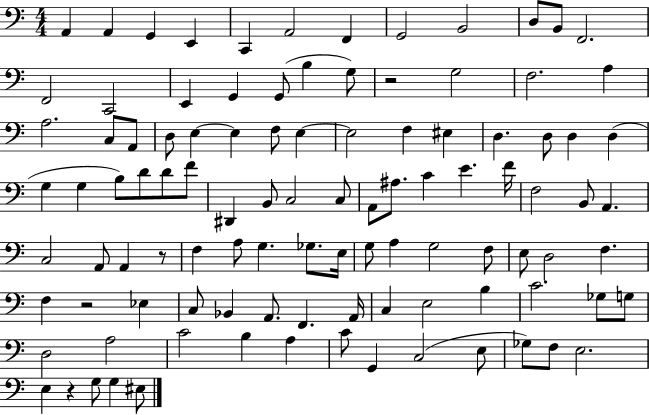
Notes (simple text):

A2/q A2/q G2/q E2/q C2/q A2/h F2/q G2/h B2/h D3/e B2/e F2/h. F2/h C2/h E2/q G2/q G2/e B3/q G3/e R/h G3/h F3/h. A3/q A3/h. C3/e A2/e D3/e E3/q E3/q F3/e E3/q E3/h F3/q E#3/q D3/q. D3/e D3/q D3/q G3/q G3/q B3/e D4/e D4/e F4/e D#2/q B2/e C3/h C3/e A2/e A#3/e. C4/q E4/q. F4/s F3/h B2/e A2/q. C3/h A2/e A2/q R/e F3/q A3/e G3/q. Gb3/e. E3/s G3/e A3/q G3/h F3/e E3/e D3/h F3/q. F3/q R/h Eb3/q C3/e Bb2/q A2/e. F2/q. A2/s C3/q E3/h B3/q C4/h. Gb3/e G3/e D3/h A3/h C4/h B3/q A3/q C4/e G2/q C3/h E3/e Gb3/e F3/e E3/h. E3/q R/q G3/e G3/q E#3/e